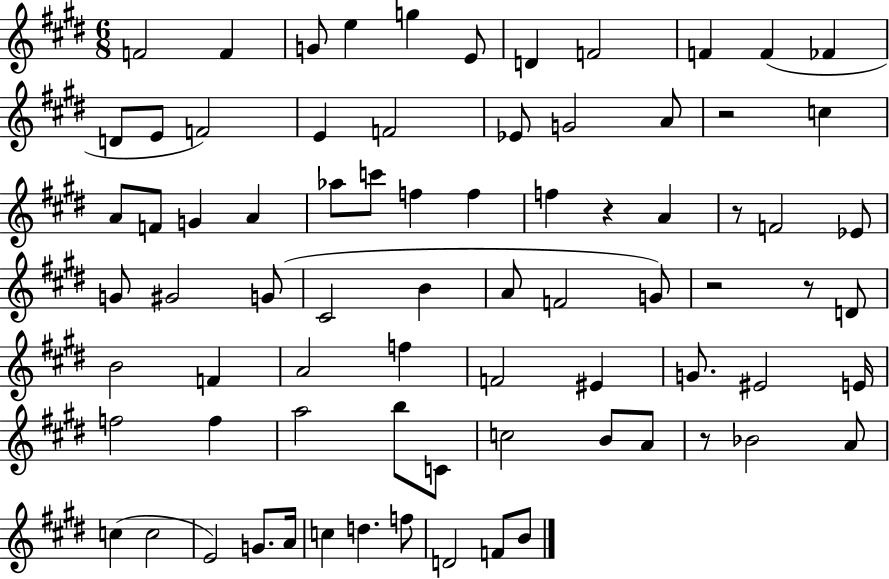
{
  \clef treble
  \numericTimeSignature
  \time 6/8
  \key e \major
  f'2 f'4 | g'8 e''4 g''4 e'8 | d'4 f'2 | f'4 f'4( fes'4 | \break d'8 e'8 f'2) | e'4 f'2 | ees'8 g'2 a'8 | r2 c''4 | \break a'8 f'8 g'4 a'4 | aes''8 c'''8 f''4 f''4 | f''4 r4 a'4 | r8 f'2 ees'8 | \break g'8 gis'2 g'8( | cis'2 b'4 | a'8 f'2 g'8) | r2 r8 d'8 | \break b'2 f'4 | a'2 f''4 | f'2 eis'4 | g'8. eis'2 e'16 | \break f''2 f''4 | a''2 b''8 c'8 | c''2 b'8 a'8 | r8 bes'2 a'8 | \break c''4( c''2 | e'2) g'8. a'16 | c''4 d''4. f''8 | d'2 f'8 b'8 | \break \bar "|."
}